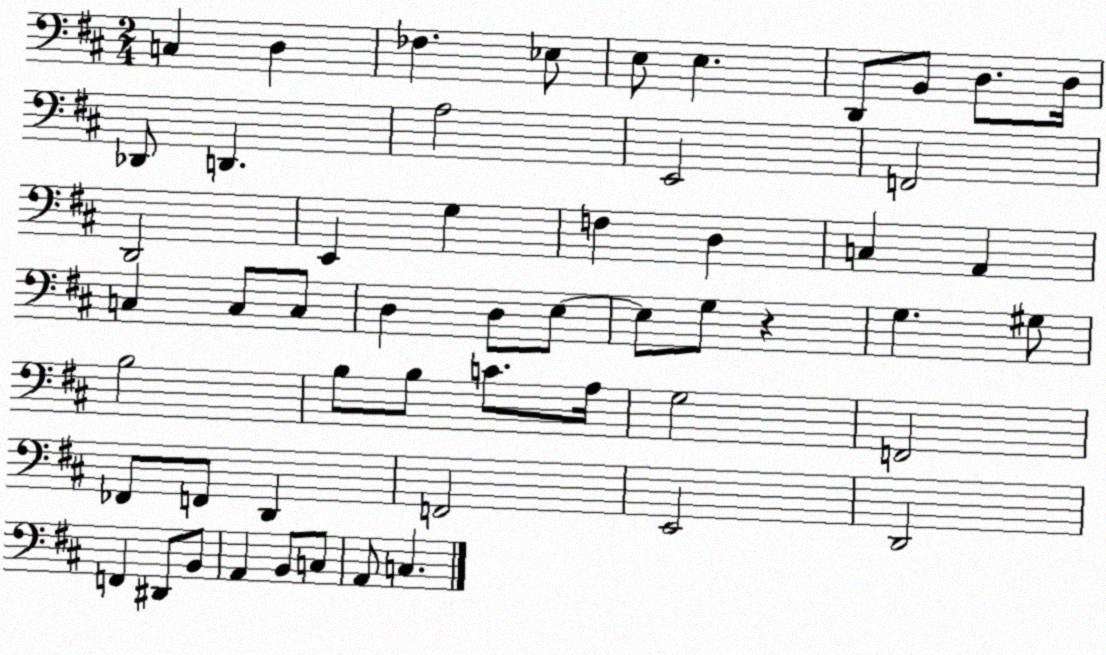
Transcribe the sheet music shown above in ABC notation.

X:1
T:
M:2/4
L:1/8
K:D clef=bass
=C,2 D,2 | _F,3 _E, | E, E,3 | D,, B,, D,3/2 D,/2 |
_D,, =D,,3 | A,4 | E,,4 | =F,,4 |
D,,4 | E,,2 G,2 | =F,2 D,2 | =C,2 A,,2 |
=C,2 =C, =C, | D,2 D, E,- | E, G, z2 | G,3 ^G, |
B,4 | B, B, =C3/2 A,/2 | G,4 | =F,,4 |
_F,, =F,, D,,2 | =F,,4 | E,,4 | D,,4 |
=F,,2 ^D,, B,, | A,,2 B,, =C, | A,, =C,3 |]